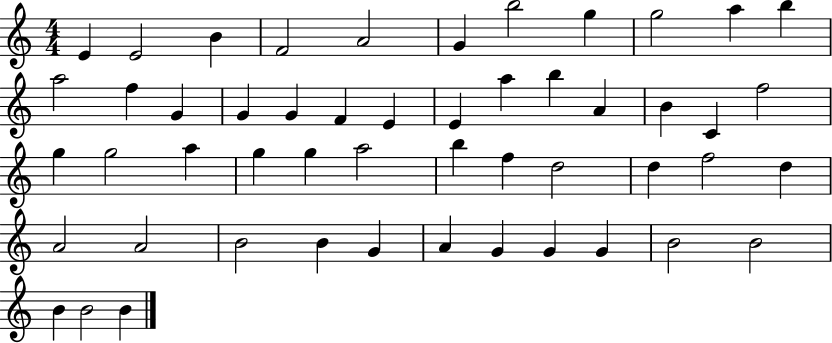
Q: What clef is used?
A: treble